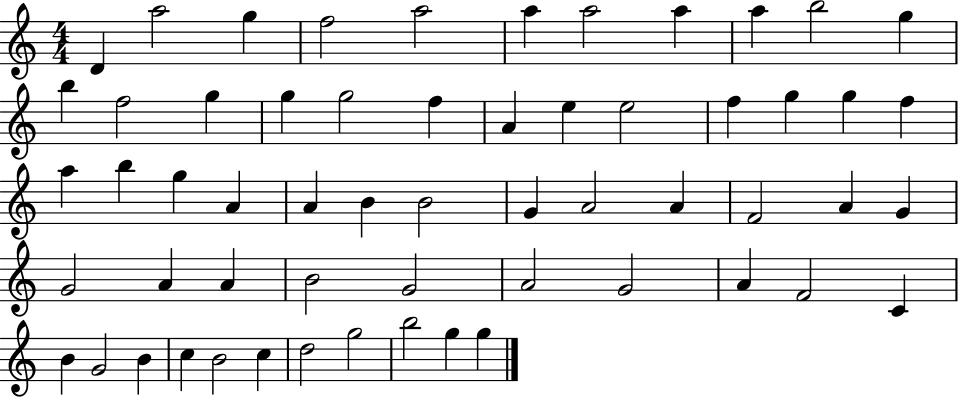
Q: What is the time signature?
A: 4/4